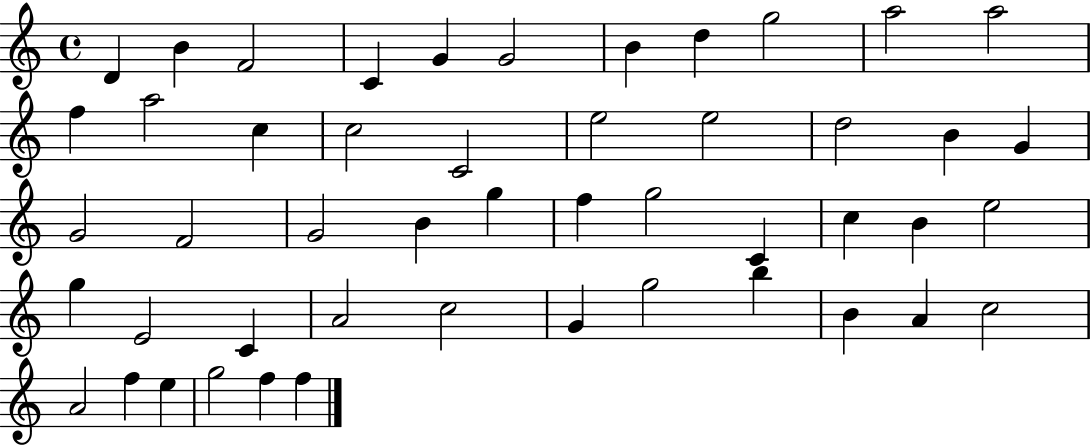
X:1
T:
M:C
L:1/8
K:C
D2 B2 F4 | C2 G2 G4 | B2 d2 g4 | a4 a4 |
f2 a4 c2 | c4 C4 | e4 e4 | d4 B2 G2 |
G4 F4 | G4 B2 g2 | f2 g4 C2 | c2 B2 e4 |
g2 E4 C2 | A4 c4 | G2 g4 b2 | B2 A2 c4 |
A4 f2 e2 | g4 f2 f2 |]